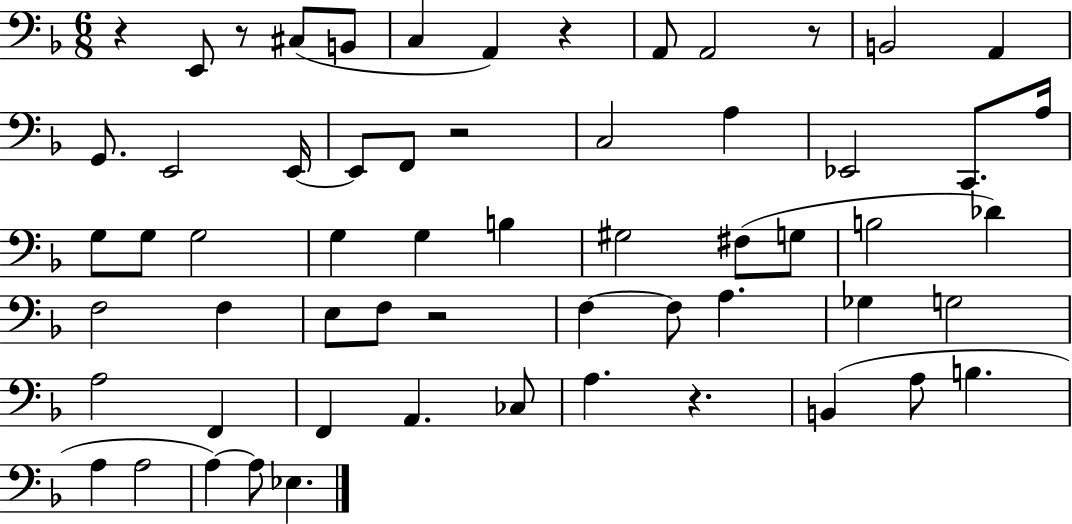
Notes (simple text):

R/q E2/e R/e C#3/e B2/e C3/q A2/q R/q A2/e A2/h R/e B2/h A2/q G2/e. E2/h E2/s E2/e F2/e R/h C3/h A3/q Eb2/h C2/e. A3/s G3/e G3/e G3/h G3/q G3/q B3/q G#3/h F#3/e G3/e B3/h Db4/q F3/h F3/q E3/e F3/e R/h F3/q F3/e A3/q. Gb3/q G3/h A3/h F2/q F2/q A2/q. Cb3/e A3/q. R/q. B2/q A3/e B3/q. A3/q A3/h A3/q A3/e Eb3/q.